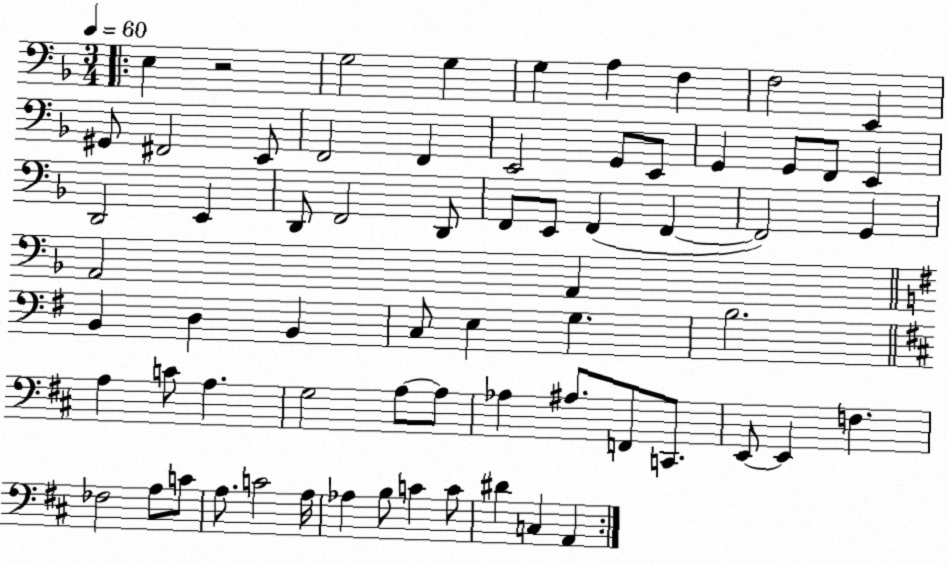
X:1
T:
M:3/4
L:1/8
Q:1/4=60
K:F clef=bass
|: E,2 z4 | G,4 G,2 | G,2 A,2 F,2 | F,4 E,,2 |
^G,, ^F,,4 E,, | F,,4 F,,2 | E,,4 G,, E,, | G,,2 G,, F,, E,,2 |
D,,4 E,,2 | D,, F,,4 D,, | F,, E,, (F,,2 F,,2- | F,,4) G,,2 |
A,,4 A,,2 ||
K:G clef=bass
B,,2 D,2 B,,2 | C, E,2 G,3 | B,6 ||
K:D clef=bass
A,2 =C A,3 | G,4 A,- A, | _A,2 ^A,3/2 =F,, =C,,3/2 | E,,- E,,2 =F,3 |
_F,4 A, =C | A,3/2 =C4 A,/2 | _A,2 B, =C2 =C | ^D2 =C,2 A,,2 :|